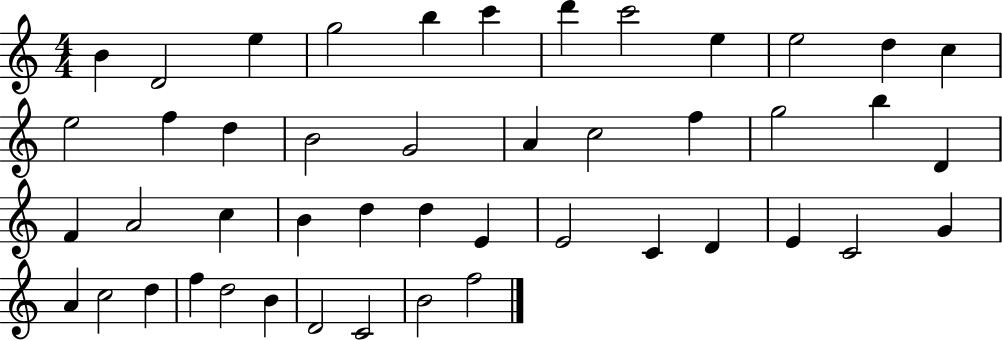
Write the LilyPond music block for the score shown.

{
  \clef treble
  \numericTimeSignature
  \time 4/4
  \key c \major
  b'4 d'2 e''4 | g''2 b''4 c'''4 | d'''4 c'''2 e''4 | e''2 d''4 c''4 | \break e''2 f''4 d''4 | b'2 g'2 | a'4 c''2 f''4 | g''2 b''4 d'4 | \break f'4 a'2 c''4 | b'4 d''4 d''4 e'4 | e'2 c'4 d'4 | e'4 c'2 g'4 | \break a'4 c''2 d''4 | f''4 d''2 b'4 | d'2 c'2 | b'2 f''2 | \break \bar "|."
}